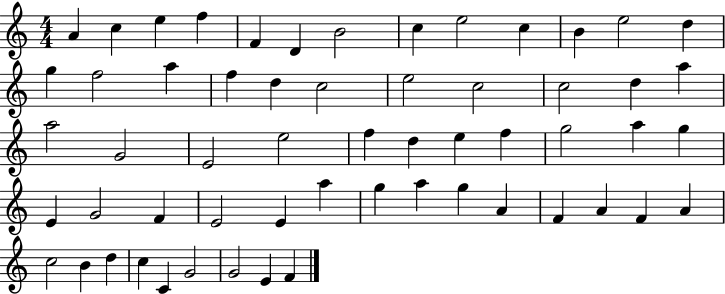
X:1
T:
M:4/4
L:1/8
K:C
A2 c2 e2 f2 | F2 D2 B4 | c2 e4 c2 | B2 e4 d2 |
g2 f4 a2 | f2 d2 c4 | e4 c4 | c4 d2 a2 |
a4 G4 | E4 e4 | f2 d2 e2 f2 | g4 a2 g2 |
E2 G4 F2 | E4 E2 a2 | g2 a2 g2 A2 | F2 A2 F2 A2 |
c4 B2 d2 | c2 C2 G4 | G4 E2 F2 |]